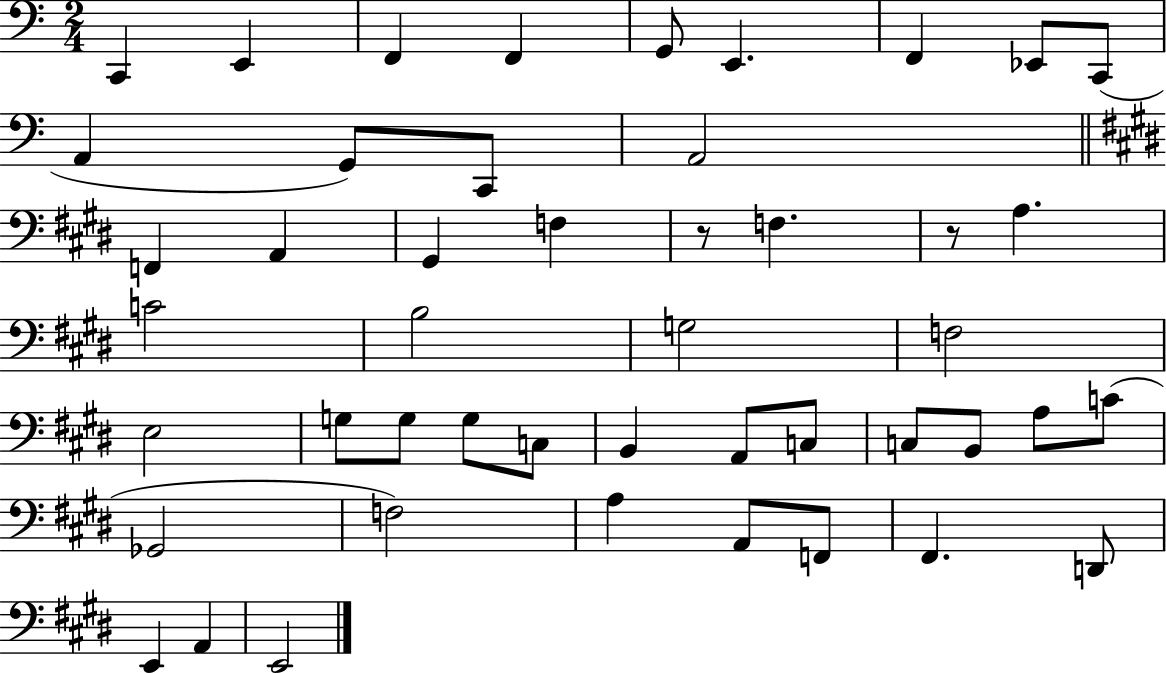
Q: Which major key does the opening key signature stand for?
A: C major